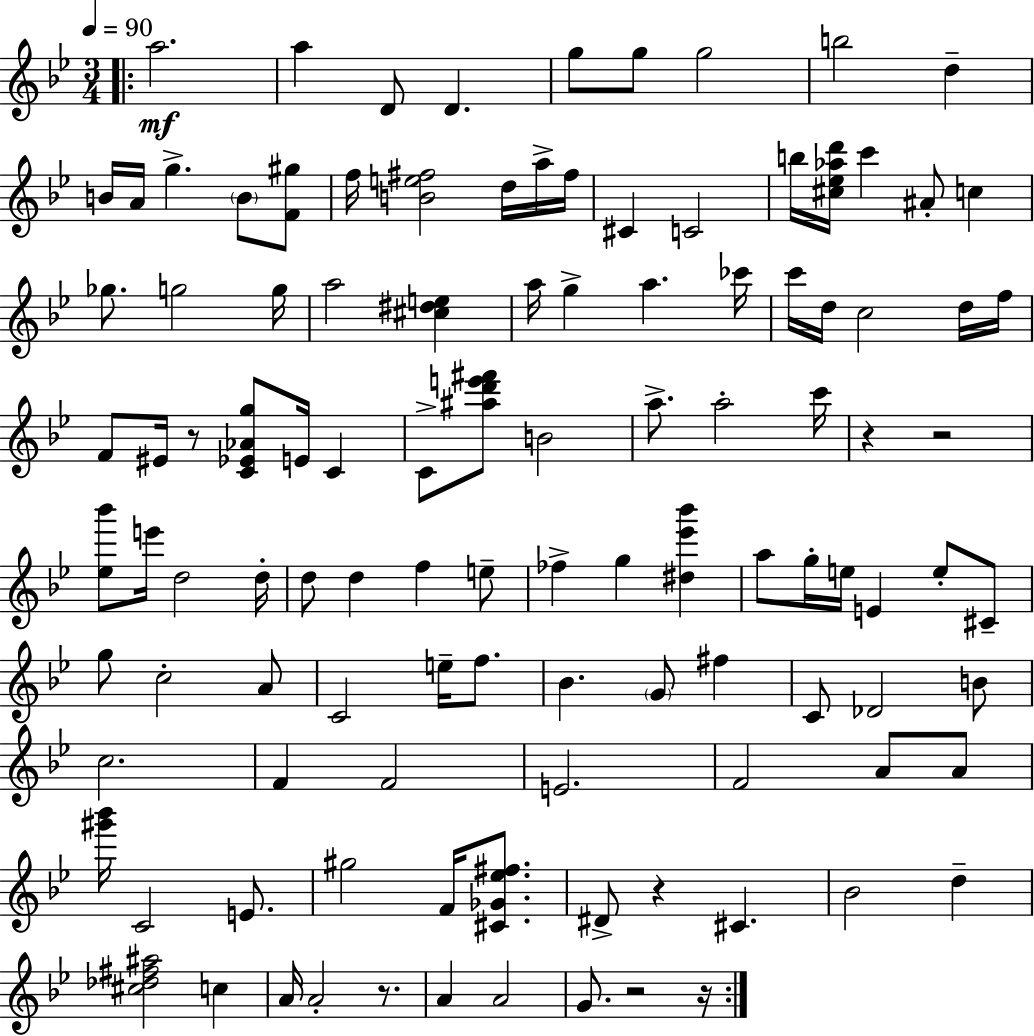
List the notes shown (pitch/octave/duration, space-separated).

A5/h. A5/q D4/e D4/q. G5/e G5/e G5/h B5/h D5/q B4/s A4/s G5/q. B4/e [F4,G#5]/e F5/s [B4,E5,F#5]/h D5/s A5/s F#5/s C#4/q C4/h B5/s [C#5,Eb5,Ab5,D6]/s C6/q A#4/e C5/q Gb5/e. G5/h G5/s A5/h [C#5,D#5,E5]/q A5/s G5/q A5/q. Cb6/s C6/s D5/s C5/h D5/s F5/s F4/e E#4/s R/e [C4,Eb4,Ab4,G5]/e E4/s C4/q C4/e [A#5,D6,E6,F#6]/e B4/h A5/e. A5/h C6/s R/q R/h [Eb5,Bb6]/e E6/s D5/h D5/s D5/e D5/q F5/q E5/e Fb5/q G5/q [D#5,Eb6,Bb6]/q A5/e G5/s E5/s E4/q E5/e C#4/e G5/e C5/h A4/e C4/h E5/s F5/e. Bb4/q. G4/e F#5/q C4/e Db4/h B4/e C5/h. F4/q F4/h E4/h. F4/h A4/e A4/e [G#6,Bb6]/s C4/h E4/e. G#5/h F4/s [C#4,Gb4,Eb5,F#5]/e. D#4/e R/q C#4/q. Bb4/h D5/q [C#5,Db5,F#5,A#5]/h C5/q A4/s A4/h R/e. A4/q A4/h G4/e. R/h R/s